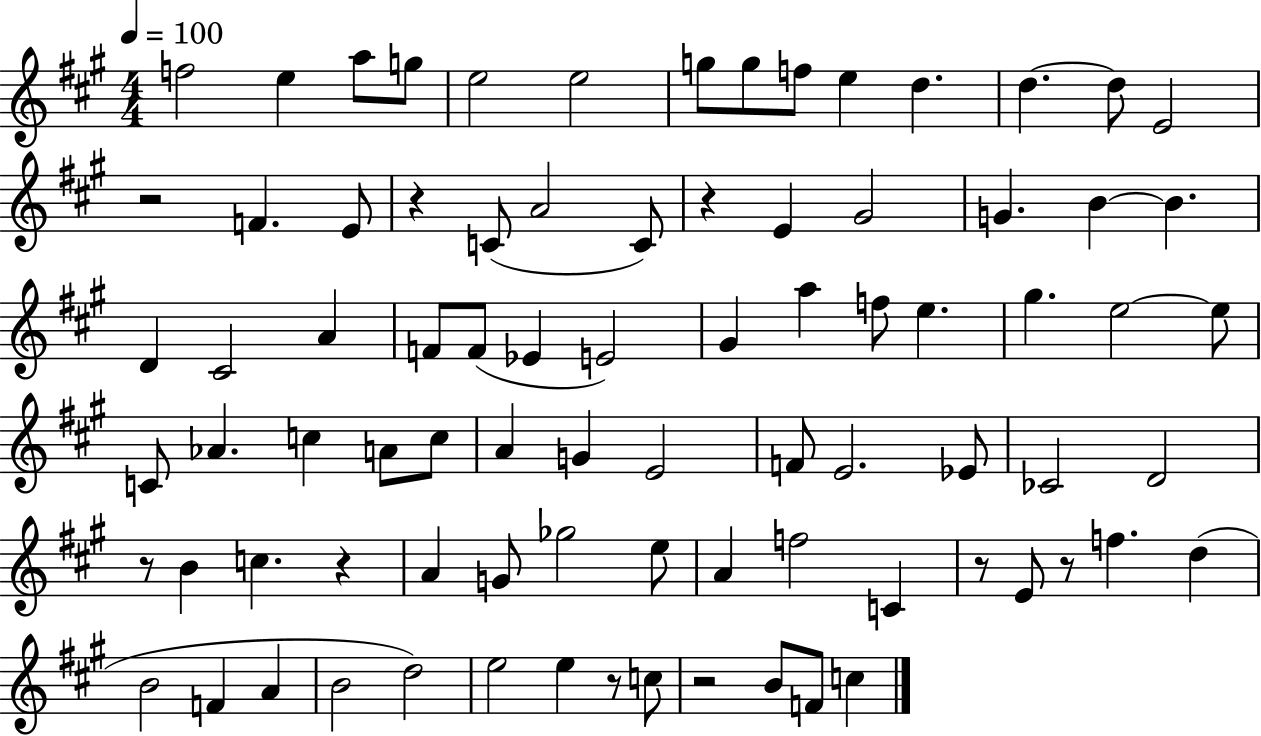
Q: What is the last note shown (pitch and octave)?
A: C5